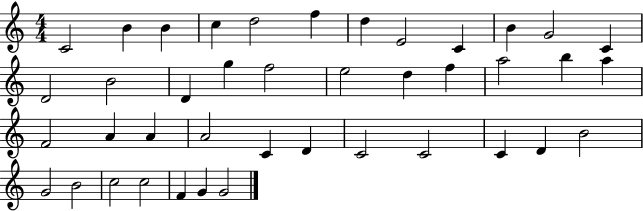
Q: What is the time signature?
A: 4/4